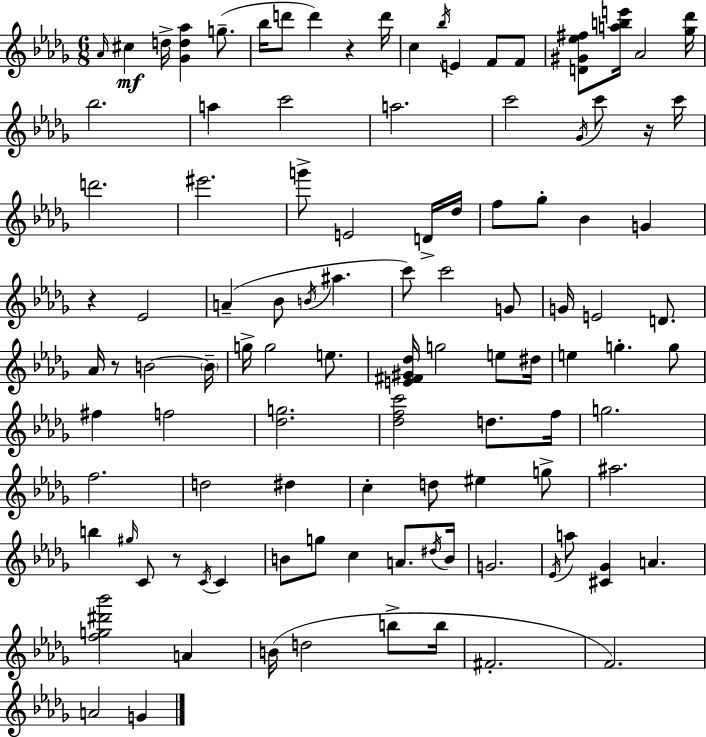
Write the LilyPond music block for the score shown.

{
  \clef treble
  \numericTimeSignature
  \time 6/8
  \key bes \minor
  \grace { aes'16 }\mf cis''4 d''16-> <ges' d'' aes''>4 g''8.--( | bes''16 d'''8 d'''4) r4 d'''16 | c''4 \acciaccatura { bes''16 } e'4 f'8 f'8 | <d' gis' ees'' fis''>8 <a'' b'' e'''>16 aes'2 <ges'' des'''>16 | \break bes''2. | a''4 c'''2 | a''2. | c'''2 \acciaccatura { ges'16 } c'''8 r16 c'''16 | \break d'''2. | eis'''2. | g'''8-> e'2 d'16-> des''16 | f''8 ges''8-. bes'4 g'4 | \break r4 ees'2 | a'4--( bes'8 \acciaccatura { b'16 } ais''4. | c'''8) c'''2 g'8 | g'16 e'2 d'8. | \break aes'16 r8 b'2~ \parenthesize b'16-- | g''16-> g''2 e''8. | <e' fis' gis' des''>16 g''2 e''8 dis''16 | e''4 g''4.-. g''8 | \break fis''4 f''2 | <des'' g''>2. | <des'' f'' c'''>2 d''8. f''16 | g''2. | \break f''2. | d''2 dis''4 | c''4-. d''8 eis''4 g''8-> | ais''2. | \break b''4 \grace { gis''16 } c'8 r8 \acciaccatura { c'16 } c'4 | b'8 g''8 c''4 a'8. \acciaccatura { dis''16 } b'16 | g'2. | \acciaccatura { ees'16 } a''8 <cis' ges'>4 a'4. | \break <f'' g'' dis''' bes'''>2 a'4 | b'16( d''2 b''8-> b''16 | fis'2.-. | f'2.) | \break a'2 g'4 | \bar "|."
}